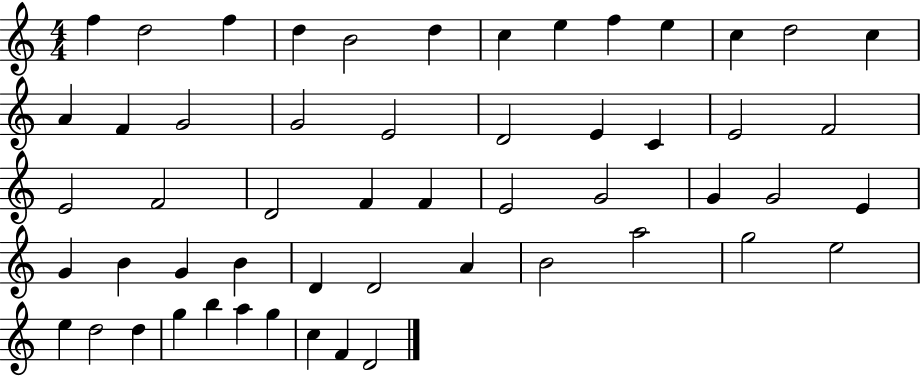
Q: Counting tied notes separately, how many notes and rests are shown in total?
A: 54